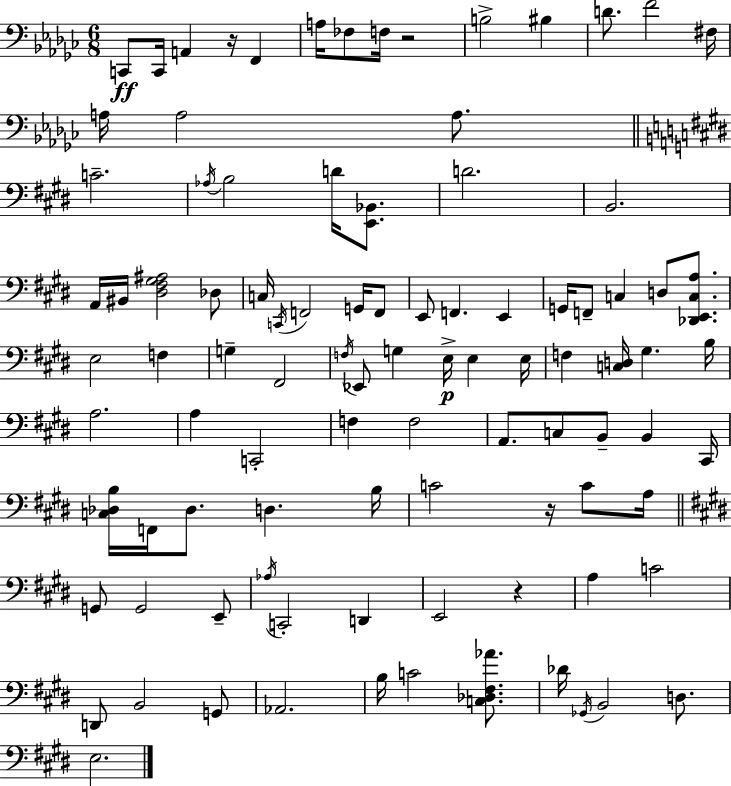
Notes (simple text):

C2/e C2/s A2/q R/s F2/q A3/s Fb3/e F3/s R/h B3/h B#3/q D4/e. F4/h F#3/s A3/s A3/h A3/e. C4/h. {Ab3/s} B3/h D4/s [E2,Bb2]/e. D4/h. B2/h. A2/s B#2/s [D#3,F#3,G#3,A#3]/h Db3/e C3/s {C2/s} F2/h G2/s F2/e E2/e F2/q. E2/q G2/s F2/e C3/q D3/e [Db2,E2,C3,A3]/e. E3/h F3/q G3/q F#2/h {F3/s} Eb2/e G3/q E3/s E3/q E3/s F3/q [C3,D3]/s G#3/q. B3/s A3/h. A3/q C2/h F3/q F3/h A2/e. C3/e B2/e B2/q C#2/s [C3,Db3,B3]/s F2/s Db3/e. D3/q. B3/s C4/h R/s C4/e A3/s G2/e G2/h E2/e {Ab3/s} C2/h D2/q E2/h R/q A3/q C4/h D2/e B2/h G2/e Ab2/h. B3/s C4/h [C3,Db3,F#3,Ab4]/e. Db4/s {Gb2/s} B2/h D3/e. E3/h.